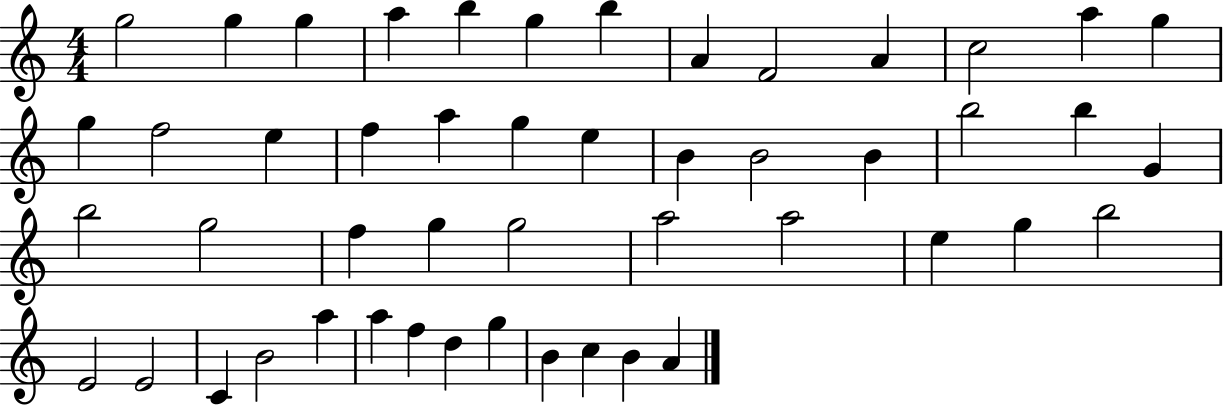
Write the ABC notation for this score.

X:1
T:
M:4/4
L:1/8
K:C
g4 g2 g2 | a2 b2 g2 b2 | A2 F4 A2 | c4 a2 g2 |
g2 f4 e2 | f2 a2 g2 e2 | B2 B4 B2 | b4 b2 G2 |
b4 g4 | f2 g2 g4 | a4 a4 | e2 g2 b4 |
E4 E4 | C2 B4 a2 | a2 f2 d2 g2 | B2 c2 B2 A2 |]